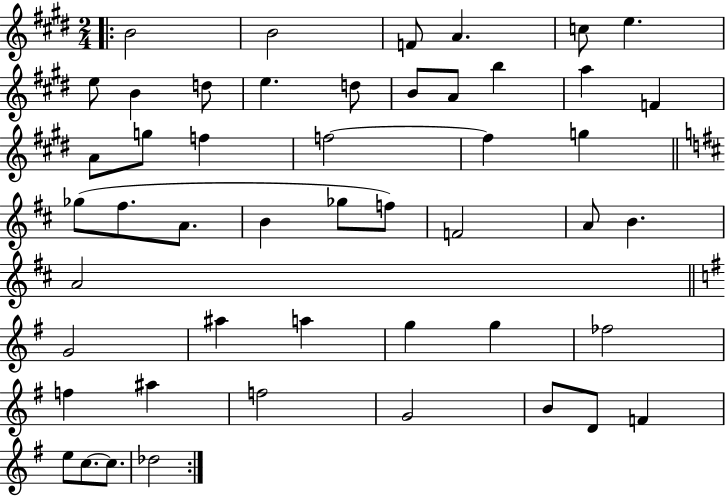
B4/h B4/h F4/e A4/q. C5/e E5/q. E5/e B4/q D5/e E5/q. D5/e B4/e A4/e B5/q A5/q F4/q A4/e G5/e F5/q F5/h F5/q G5/q Gb5/e F#5/e. A4/e. B4/q Gb5/e F5/e F4/h A4/e B4/q. A4/h G4/h A#5/q A5/q G5/q G5/q Fb5/h F5/q A#5/q F5/h G4/h B4/e D4/e F4/q E5/e C5/e. C5/e. Db5/h